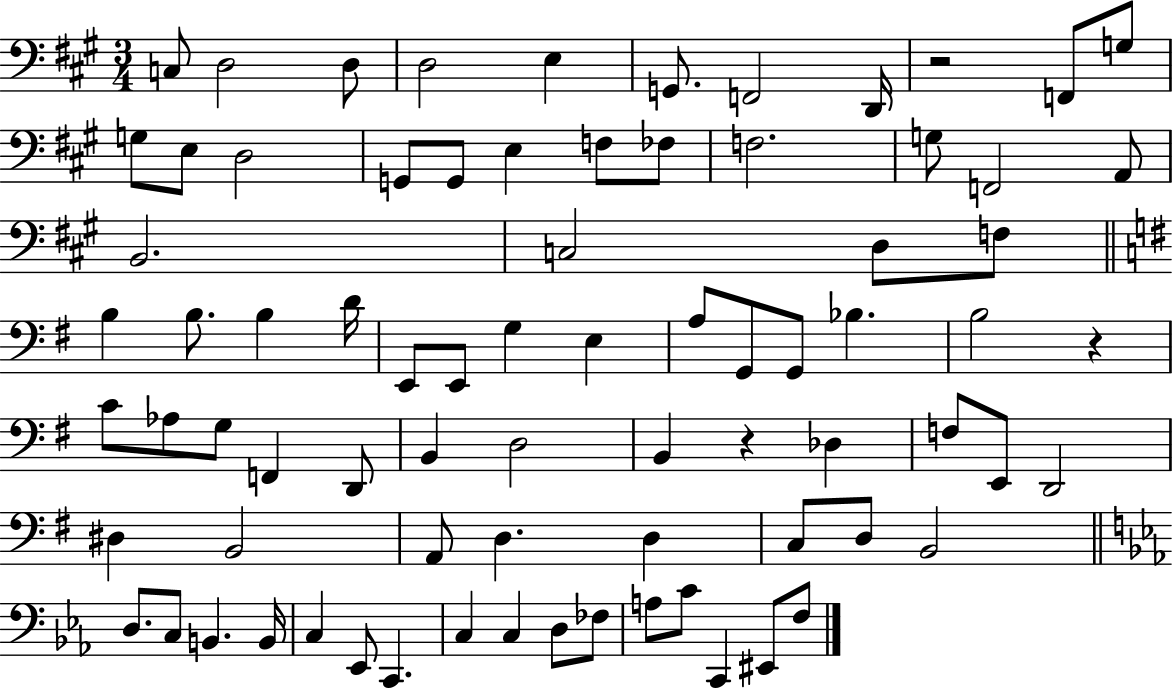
C3/e D3/h D3/e D3/h E3/q G2/e. F2/h D2/s R/h F2/e G3/e G3/e E3/e D3/h G2/e G2/e E3/q F3/e Fb3/e F3/h. G3/e F2/h A2/e B2/h. C3/h D3/e F3/e B3/q B3/e. B3/q D4/s E2/e E2/e G3/q E3/q A3/e G2/e G2/e Bb3/q. B3/h R/q C4/e Ab3/e G3/e F2/q D2/e B2/q D3/h B2/q R/q Db3/q F3/e E2/e D2/h D#3/q B2/h A2/e D3/q. D3/q C3/e D3/e B2/h D3/e. C3/e B2/q. B2/s C3/q Eb2/e C2/q. C3/q C3/q D3/e Fb3/e A3/e C4/e C2/q E#2/e F3/e